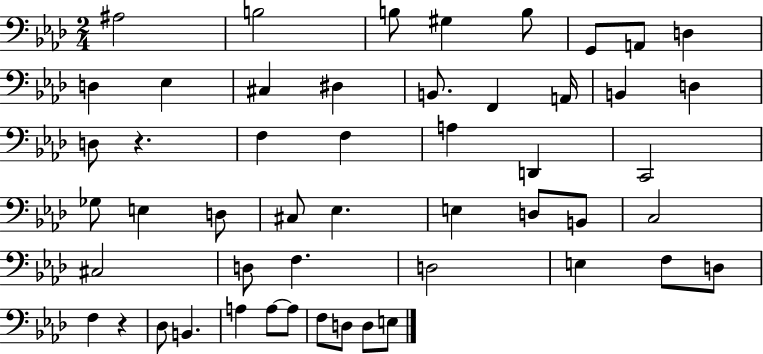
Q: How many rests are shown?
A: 2